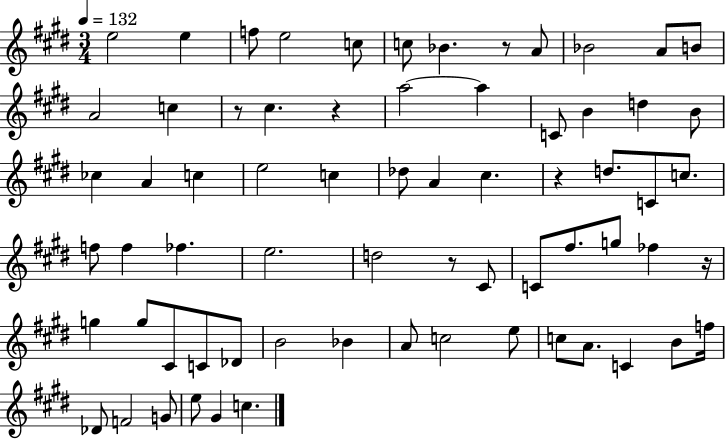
E5/h E5/q F5/e E5/h C5/e C5/e Bb4/q. R/e A4/e Bb4/h A4/e B4/e A4/h C5/q R/e C#5/q. R/q A5/h A5/q C4/e B4/q D5/q B4/e Cb5/q A4/q C5/q E5/h C5/q Db5/e A4/q C#5/q. R/q D5/e. C4/e C5/e. F5/e F5/q Fb5/q. E5/h. D5/h R/e C#4/e C4/e F#5/e. G5/e Fb5/q R/s G5/q G5/e C#4/e C4/e Db4/e B4/h Bb4/q A4/e C5/h E5/e C5/e A4/e. C4/q B4/e F5/s Db4/e F4/h G4/e E5/e G#4/q C5/q.